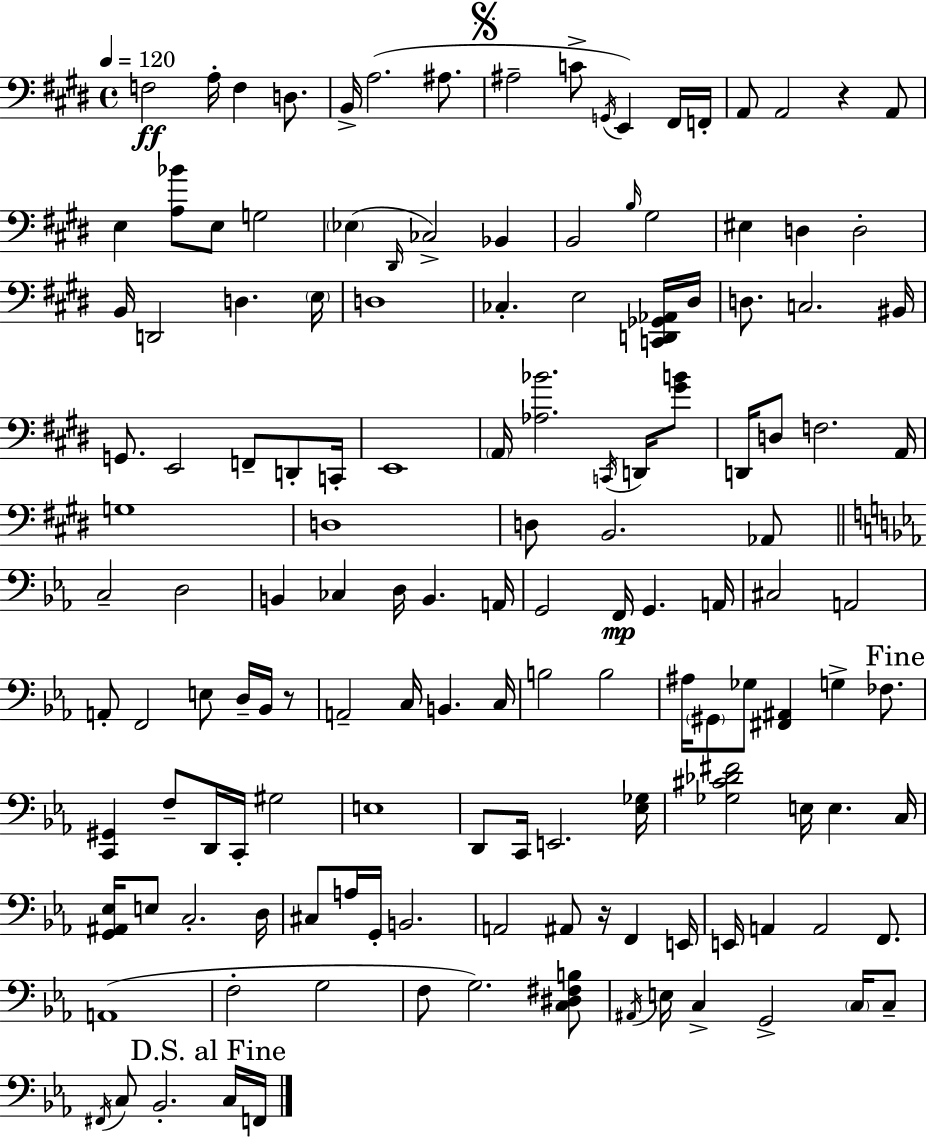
F3/h A3/s F3/q D3/e. B2/s A3/h. A#3/e. A#3/h C4/e {G2/s} E2/q F#2/s F2/s A2/e A2/h R/q A2/e E3/q [A3,Bb4]/e E3/e G3/h Eb3/q {D#2/s} Cb3/h Bb2/q B2/h {B3/s} G#3/h E#3/q D3/q D3/h B2/s D2/h D3/q. E3/s D3/w Cb3/q. E3/h [C2,D2,Gb2,Ab2]/s D#3/s D3/e. C3/h. B#2/s G2/e. E2/h F2/e D2/e C2/s E2/w A2/s [Ab3,Bb4]/h. {C2/s} D2/s [G#4,B4]/e D2/s D3/e F3/h. A2/s G3/w D3/w D3/e B2/h. Ab2/e C3/h D3/h B2/q Cb3/q D3/s B2/q. A2/s G2/h F2/s G2/q. A2/s C#3/h A2/h A2/e F2/h E3/e D3/s Bb2/s R/e A2/h C3/s B2/q. C3/s B3/h B3/h A#3/s G#2/e Gb3/e [F#2,A#2]/q G3/q Fb3/e. [C2,G#2]/q F3/e D2/s C2/s G#3/h E3/w D2/e C2/s E2/h. [Eb3,Gb3]/s [Gb3,C#4,Db4,F#4]/h E3/s E3/q. C3/s [G2,A#2,Eb3]/s E3/e C3/h. D3/s C#3/e A3/s G2/s B2/h. A2/h A#2/e R/s F2/q E2/s E2/s A2/q A2/h F2/e. A2/w F3/h G3/h F3/e G3/h. [C3,D#3,F#3,B3]/e {A#2/s} E3/s C3/q G2/h C3/s C3/e {F#2/s} C3/e Bb2/h. C3/s F2/s